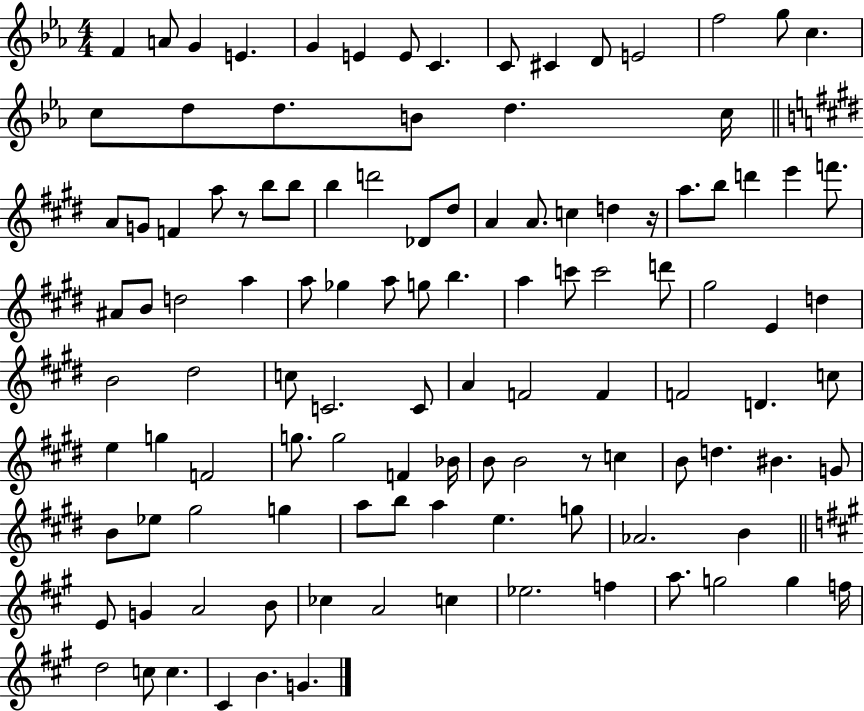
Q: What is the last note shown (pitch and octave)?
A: G4